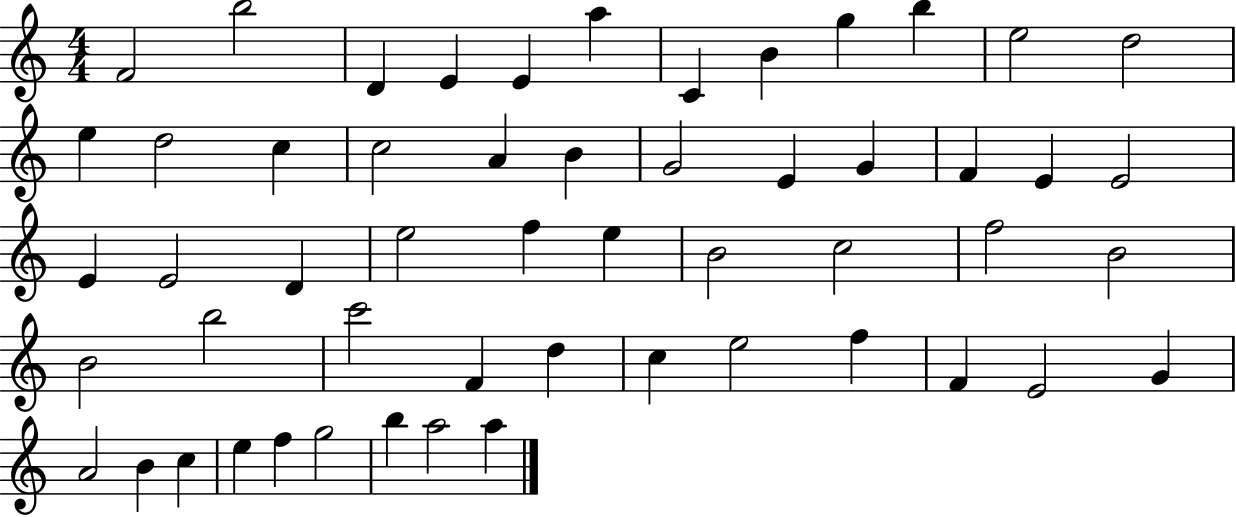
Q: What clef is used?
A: treble